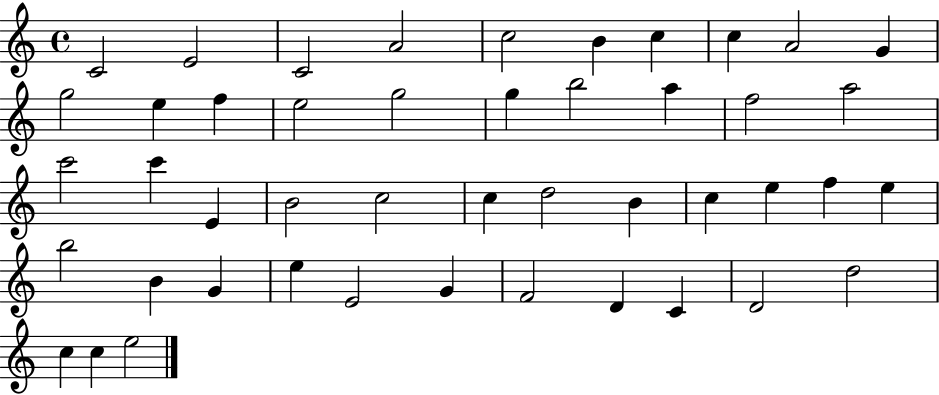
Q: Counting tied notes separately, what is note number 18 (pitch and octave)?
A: A5